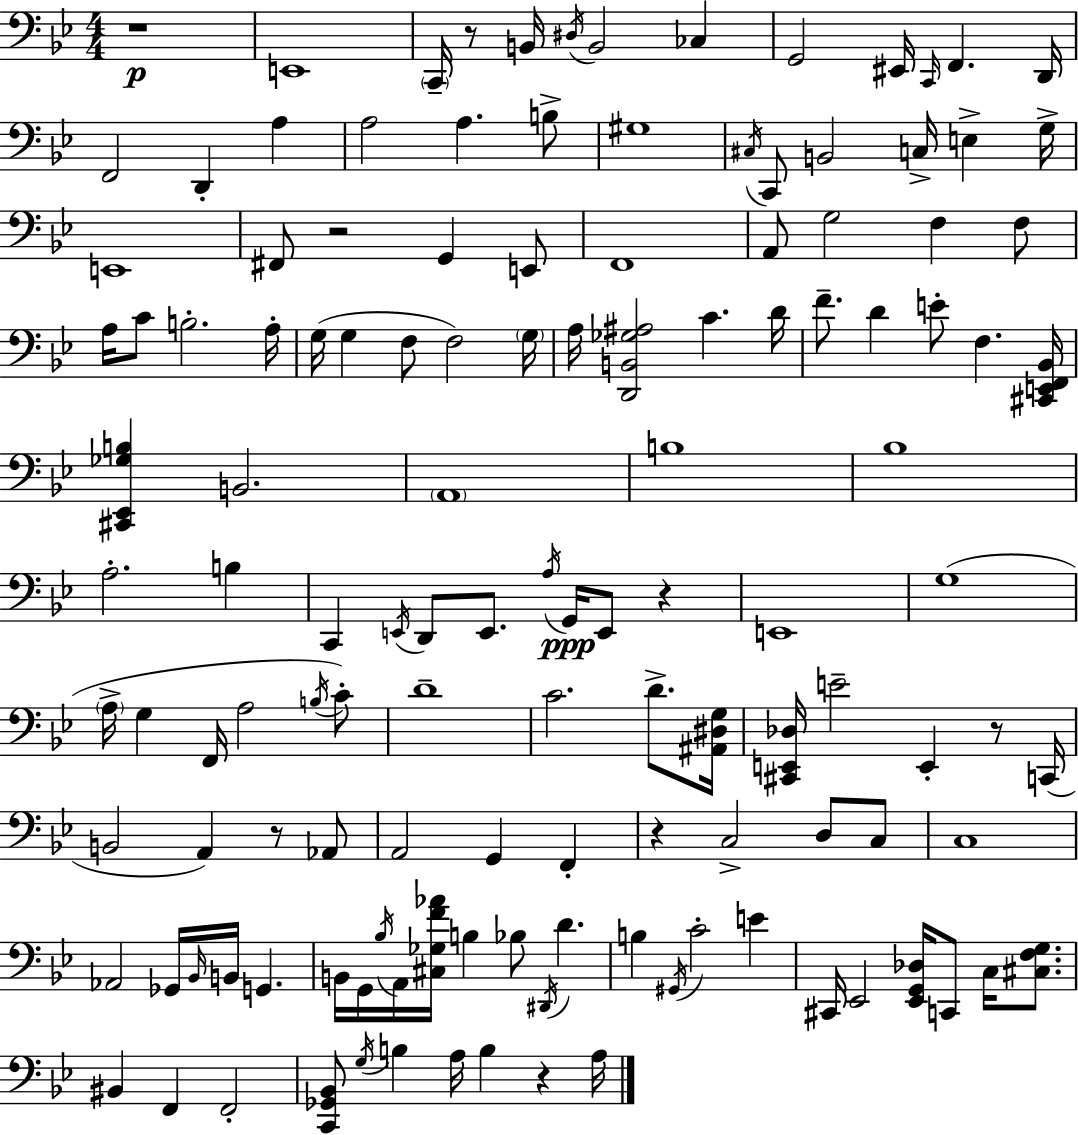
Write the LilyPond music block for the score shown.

{
  \clef bass
  \numericTimeSignature
  \time 4/4
  \key g \minor
  r1\p | e,1 | \parenthesize c,16-- r8 b,16 \acciaccatura { dis16 } b,2 ces4 | g,2 eis,16 \grace { c,16 } f,4. d,16 | \break f,2 d,4-. a4 | a2 a4. b8-> | gis1 | \acciaccatura { cis16 } c,8 b,2 c16-> e4-> g16-> | \break e,1 | fis,8 r2 g,4 e,8 | f,1 | a,8 g2 f4 f8 | \break a16 c'8 b2.-. a16-. | g16( g4 f8 f2) \parenthesize g16 | a16 <d, b, ges ais>2 c'4. d'16 | f'8.-- d'4 e'8-. f4. <cis, e, f, bes,>16 | \break <cis, ees, ges b>4 b,2. | \parenthesize a,1 | b1 | bes1 | \break a2.-. b4 | c,4 \acciaccatura { e,16 } d,8 e,8. \acciaccatura { a16 } g,16\ppp e,8 r4 | e,1 | g1( | \break \parenthesize a16-> g4 f,16 a2 \acciaccatura { b16 }) c'8-. | d'1-- | c'2. d'8.-> <ais, dis g>16 | <cis, e, des>16 e'2-- e,4-. r8 c,16( | \break b,2 a,4) r8 aes,8 | a,2 g,4 f,4-. | r4 c2-> d8 c8 | c1 | \break aes,2 ges,16 \grace { bes,16 } b,16 g,4. | b,16 g,16 \acciaccatura { bes16 } a,16 <cis ges f' aes'>16 b4 bes8 \acciaccatura { dis,16 } d'4. | b4 \acciaccatura { gis,16 } c'2-. e'4 | cis,16 ees,2 <ees, g, des>16 c,8 c16 <cis f g>8. | \break bis,4 f,4 f,2-. | <c, ges, bes,>8 \acciaccatura { g16 } b4 a16 b4 r4 a16 | \bar "|."
}